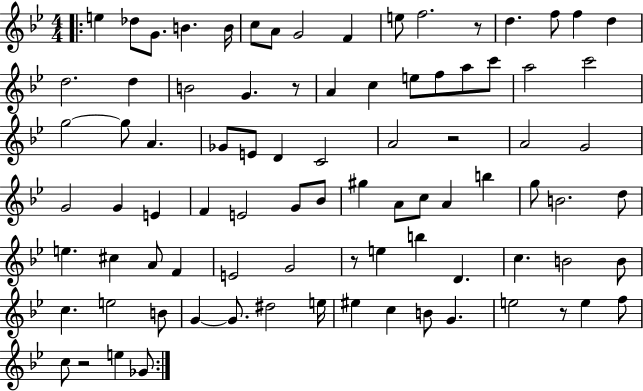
{
  \clef treble
  \numericTimeSignature
  \time 4/4
  \key bes \major
  \repeat volta 2 { \bar ".|:" e''4 des''8 g'8. b'4. b'16 | c''8 a'8 g'2 f'4 | e''8 f''2. r8 | d''4. f''8 f''4 d''4 | \break d''2. d''4 | b'2 g'4. r8 | a'4 c''4 e''8 f''8 a''8 c'''8 | a''2 c'''2 | \break g''2~ g''8 a'4. | ges'8 e'8 d'4 c'2 | a'2 r2 | a'2 g'2 | \break g'2 g'4 e'4 | f'4 e'2 g'8 bes'8 | gis''4 a'8 c''8 a'4 b''4 | g''8 b'2. d''8 | \break e''4. cis''4 a'8 f'4 | e'2 g'2 | r8 e''4 b''4 d'4. | c''4. b'2 b'8 | \break c''4. e''2 b'8 | g'4~ g'8. dis''2 e''16 | eis''4 c''4 b'8 g'4. | e''2 r8 e''4 f''8 | \break c''8 r2 e''4 ges'8 | }
}